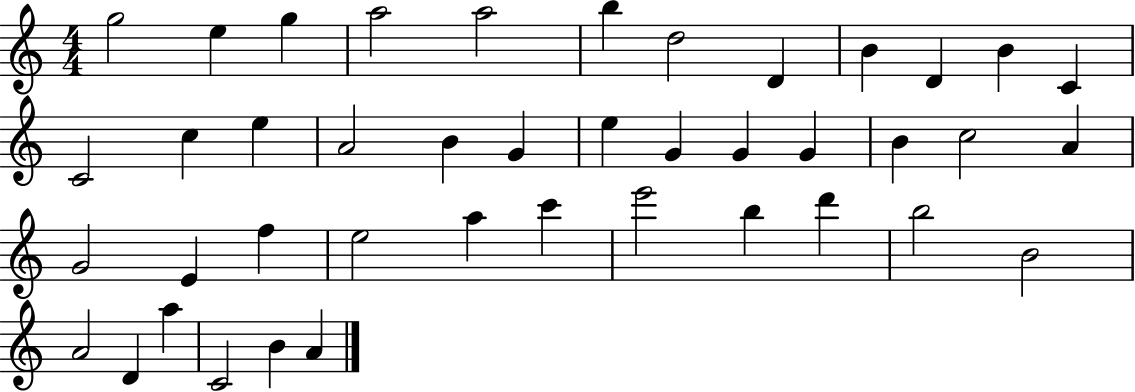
X:1
T:
M:4/4
L:1/8
K:C
g4 e2 g2 | a4 a4 | b2 d4 D2 | B2 D2 B2 C2 |
C4 c2 e2 | A4 B2 G2 | e2 G2 G2 G2 | B2 c4 A2 |
G4 E2 f2 | e4 a2 c'2 | e'4 b2 d'2 | b4 B4 |
A4 D2 a2 | C4 B2 A2 |]